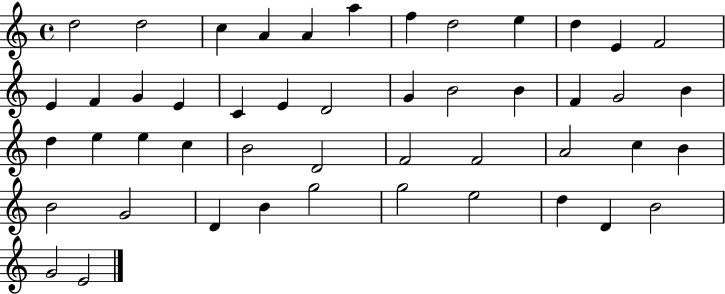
{
  \clef treble
  \time 4/4
  \defaultTimeSignature
  \key c \major
  d''2 d''2 | c''4 a'4 a'4 a''4 | f''4 d''2 e''4 | d''4 e'4 f'2 | \break e'4 f'4 g'4 e'4 | c'4 e'4 d'2 | g'4 b'2 b'4 | f'4 g'2 b'4 | \break d''4 e''4 e''4 c''4 | b'2 d'2 | f'2 f'2 | a'2 c''4 b'4 | \break b'2 g'2 | d'4 b'4 g''2 | g''2 e''2 | d''4 d'4 b'2 | \break g'2 e'2 | \bar "|."
}